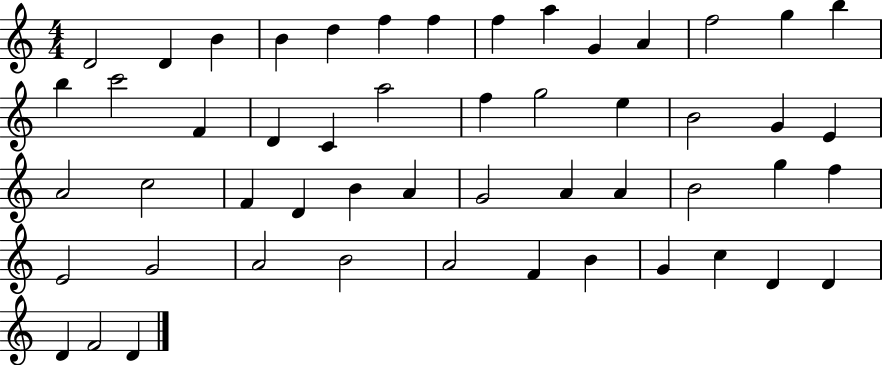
X:1
T:
M:4/4
L:1/8
K:C
D4 D2 B2 | B2 d2 f2 f2 | f2 a2 G2 A2 | f4 g2 b2 |
b2 c'4 F2 | D2 C2 a4 | f2 g4 e2 | B4 G2 E2 |
A4 c4 | F2 D2 B2 A2 | G4 A2 A2 | B4 g2 f2 |
E4 G4 | A4 B4 | A4 F2 B2 | G2 c2 D2 D2 |
D2 F4 D2 |]